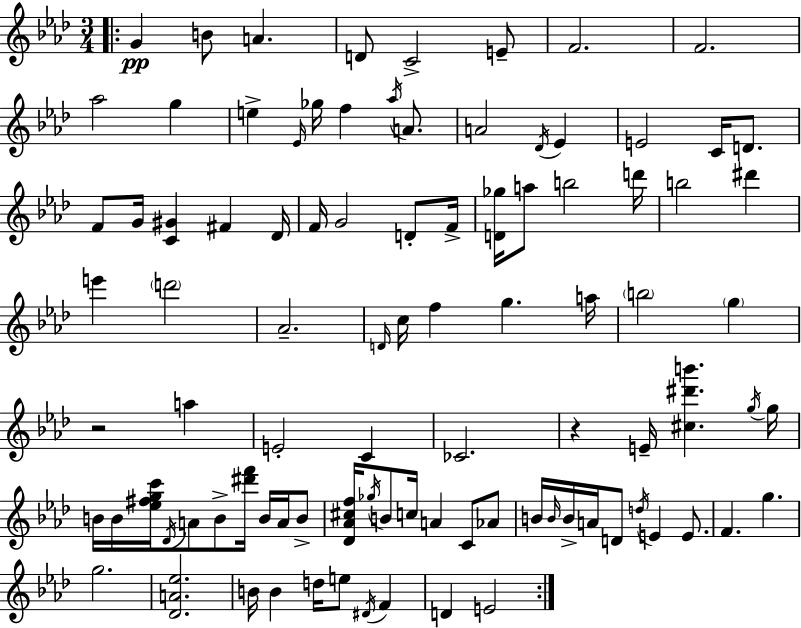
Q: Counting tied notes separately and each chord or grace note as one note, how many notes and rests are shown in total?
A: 94